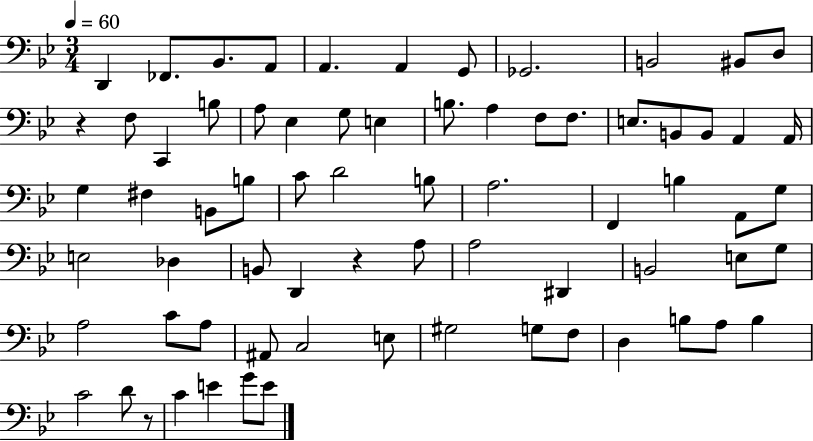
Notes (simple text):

D2/q Fb2/e. Bb2/e. A2/e A2/q. A2/q G2/e Gb2/h. B2/h B#2/e D3/e R/q F3/e C2/q B3/e A3/e Eb3/q G3/e E3/q B3/e. A3/q F3/e F3/e. E3/e. B2/e B2/e A2/q A2/s G3/q F#3/q B2/e B3/e C4/e D4/h B3/e A3/h. F2/q B3/q A2/e G3/e E3/h Db3/q B2/e D2/q R/q A3/e A3/h D#2/q B2/h E3/e G3/e A3/h C4/e A3/e A#2/e C3/h E3/e G#3/h G3/e F3/e D3/q B3/e A3/e B3/q C4/h D4/e R/e C4/q E4/q G4/e E4/e